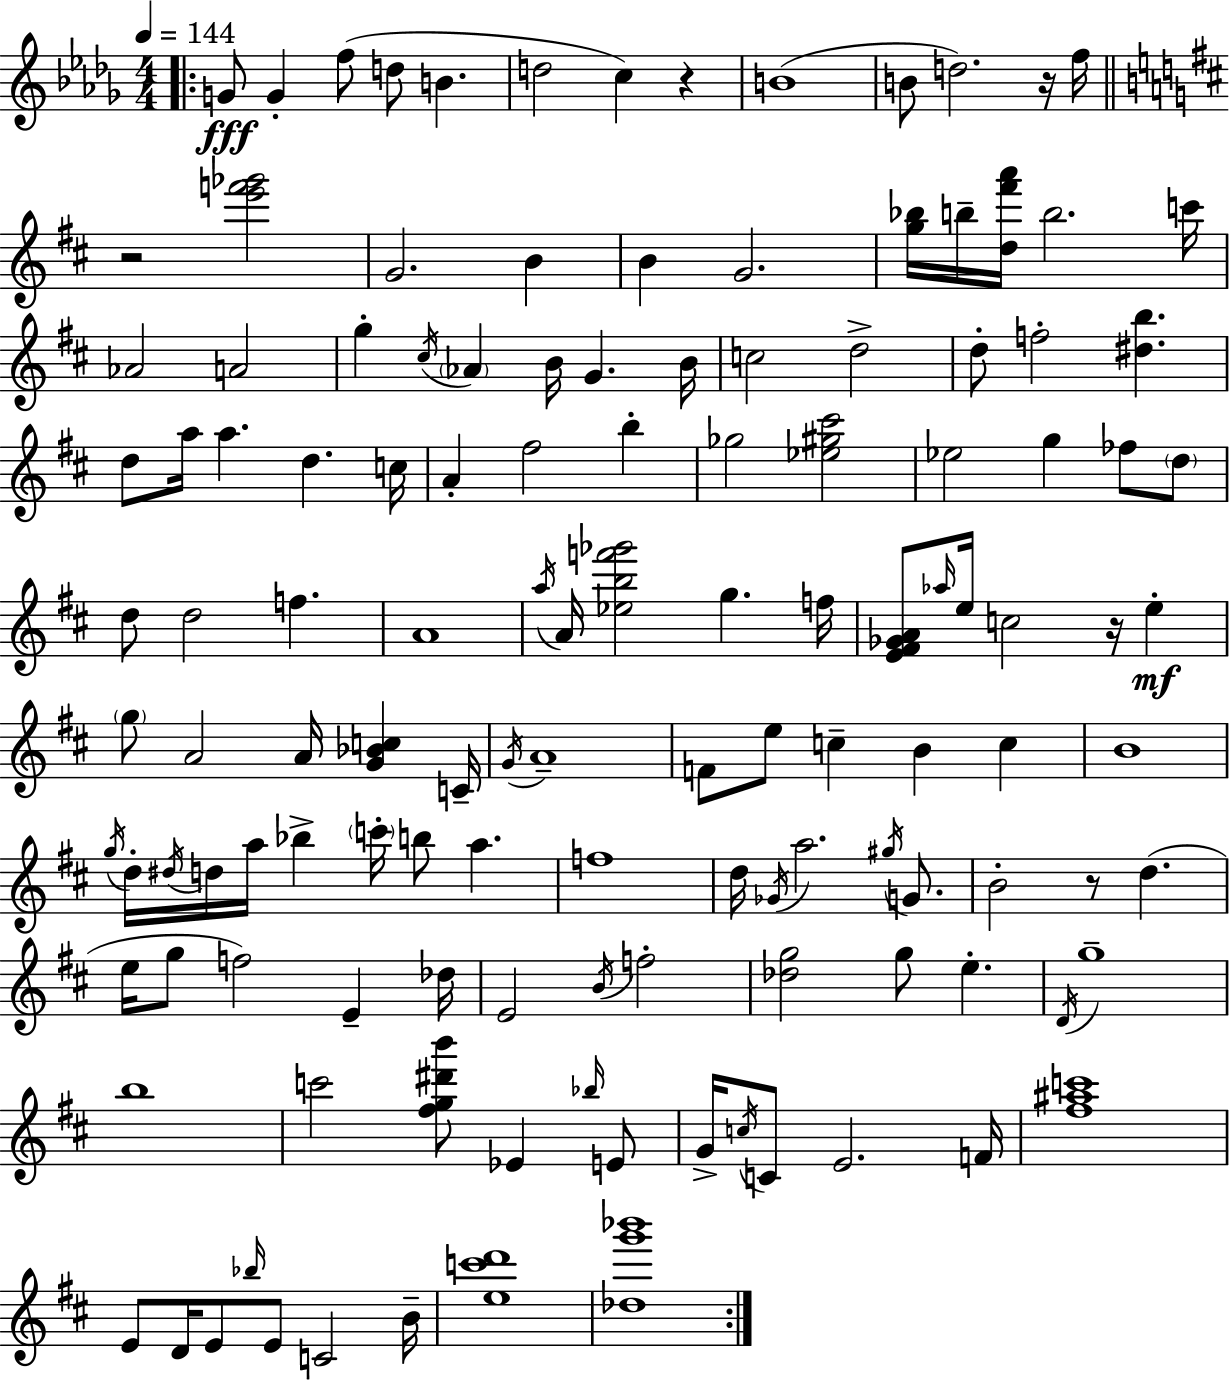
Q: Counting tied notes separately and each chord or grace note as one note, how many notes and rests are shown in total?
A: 131